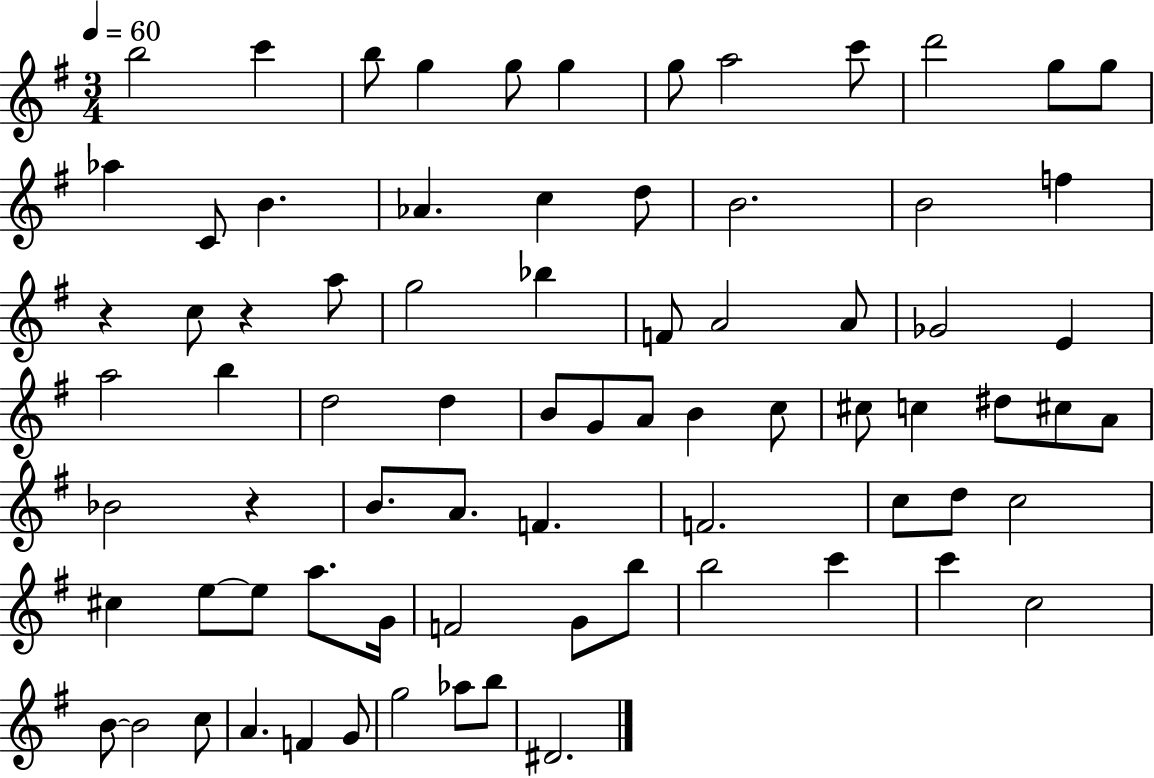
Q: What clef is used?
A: treble